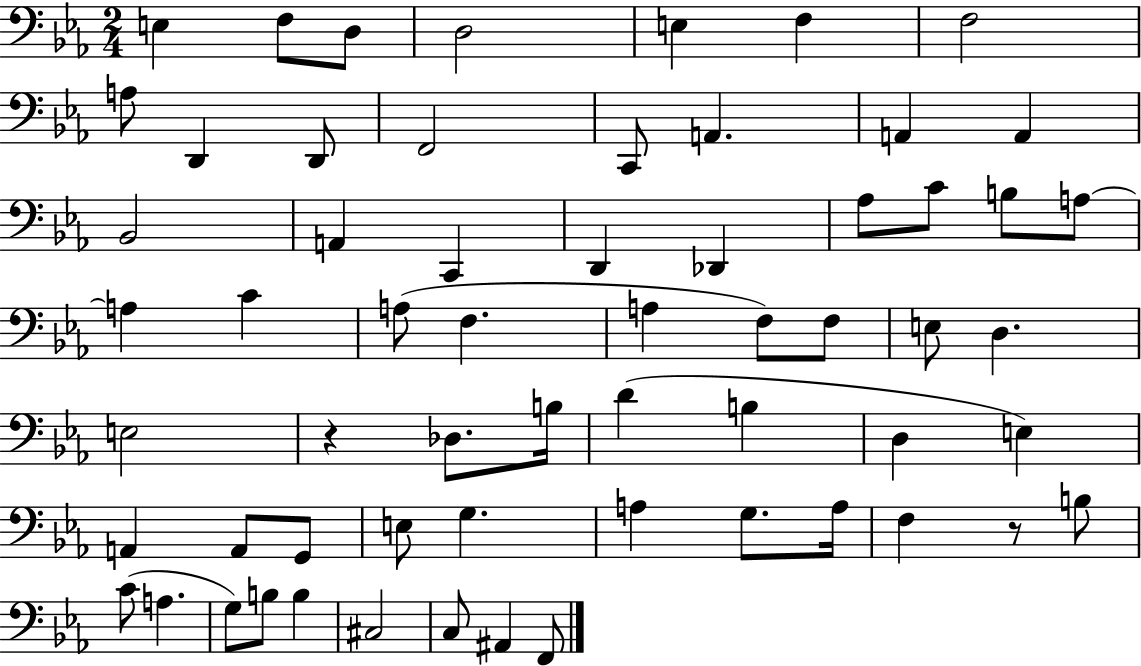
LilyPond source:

{
  \clef bass
  \numericTimeSignature
  \time 2/4
  \key ees \major
  e4 f8 d8 | d2 | e4 f4 | f2 | \break a8 d,4 d,8 | f,2 | c,8 a,4. | a,4 a,4 | \break bes,2 | a,4 c,4 | d,4 des,4 | aes8 c'8 b8 a8~ | \break a4 c'4 | a8( f4. | a4 f8) f8 | e8 d4. | \break e2 | r4 des8. b16 | d'4( b4 | d4 e4) | \break a,4 a,8 g,8 | e8 g4. | a4 g8. a16 | f4 r8 b8 | \break c'8( a4. | g8) b8 b4 | cis2 | c8 ais,4 f,8 | \break \bar "|."
}